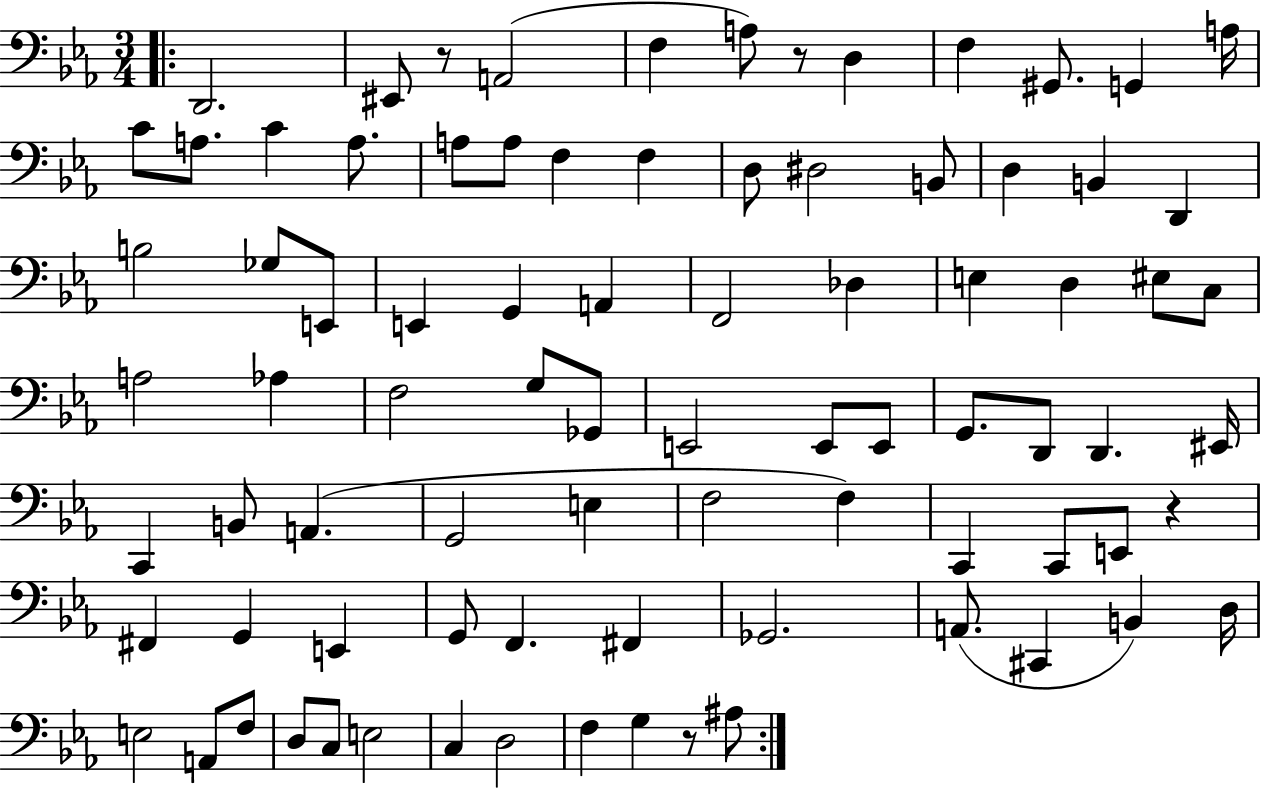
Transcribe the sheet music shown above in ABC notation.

X:1
T:
M:3/4
L:1/8
K:Eb clef=bass
|: D,,6 | ^E,, z (=A,,4 | F,2 =A,) z D,2 | F,2 ^G,,3/2 =G,,2 =A,/2 |
C =A,3/2 C2 =A,3/2 | =A, =A, F,2 F,2 | D, ^D,4 =B,, | D,2 =B,,2 D,,2 |
=B,4 _G, =E,, | =E,,2 G,,2 =A,,2 | F,,4 _D,2 | =E,2 D,2 ^E, C, |
=A,4 _A,2 | F,4 G, _G,, | =E,,4 =E,, =E,, | G,,3/2 D,, D,,3 ^E,,/2 |
C,,2 =B,, (=A,,3 | G,,4 =E,2 | F,4 F,2) | C,,2 C,, =E,, z2 |
^F,,2 G,,2 =E,,2 | G,, F,,3 ^F,,2 | _G,,6 | (=A,,3/2 ^C,,2 =B,,2) D,/2 |
=E,4 =A,, F, | D, C, =E,4 | C,2 D,4 | F,2 G,2 z ^A, :|